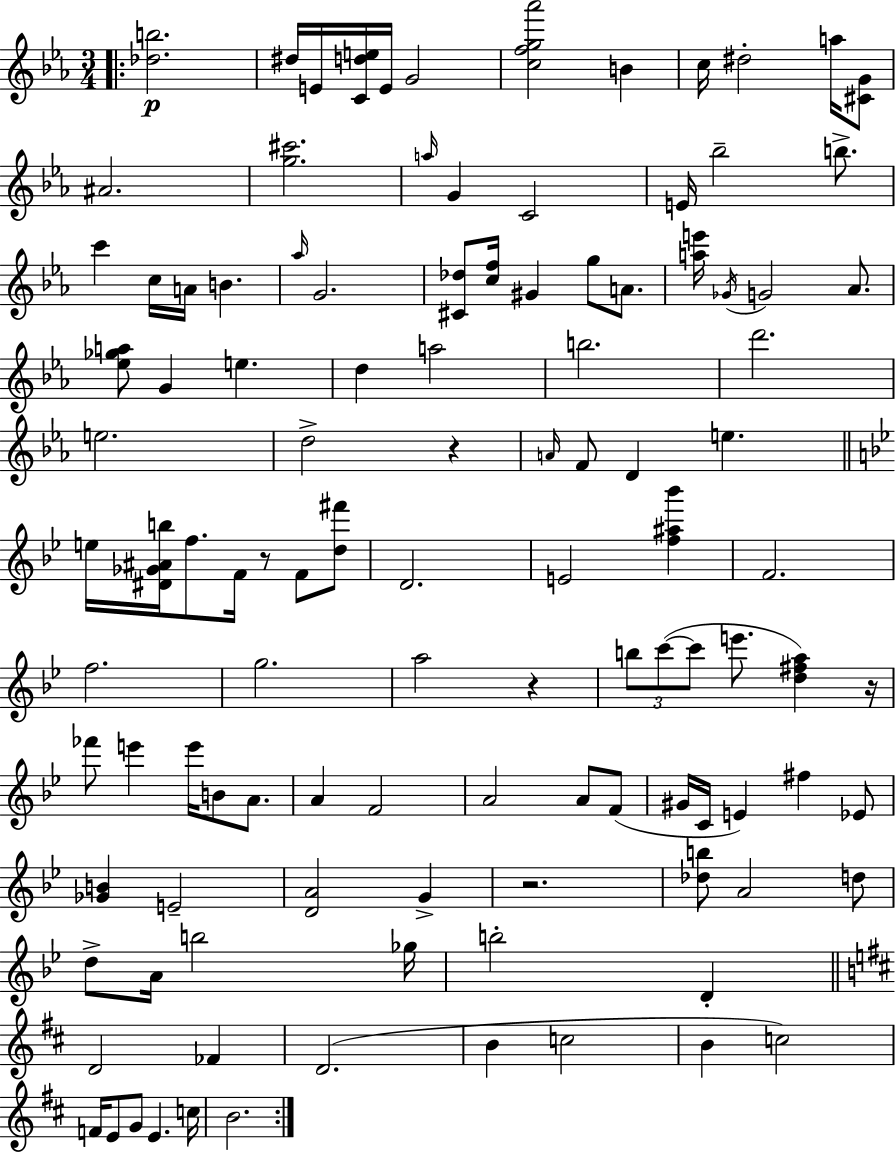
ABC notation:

X:1
T:
M:3/4
L:1/8
K:Eb
|: !p![_d=b]6 | ^d/2 =E/2 [C=d=e]/2 =E/2 G4 | [cfga']4 =B2 | c/2 .^d4 =a/2 [^CG] |
^A6 | [g^c']6 | {=a/2} G2 C4 | =E/2 !tenuto!b4 !accent!=b3/2 |
c'2 c/2 =A/2 =B3 | {a/2} G6 | [^C_d] [=cf]/2 ^G2 =g =A3/2 | [=a=e']/2 {/_G/2} =G4 _A3/2 |
[e_g=a] =G2 =e3 | d2 =a4 | =b6 | d'6 |
=e6 | !accent!d4 z2 | {=A/2} F D2 =e3 ||
K:Bb
=e/2 [^D_G^A=b]/2 f3/2 F/2 z F [=d^f'] | D6 | =E4 [f^ab']2 | F6 |
f6 | g6 | a4 z2 | (3=b (c'- c' =e'3/2 [d^fa]2) z/2 |
_f' =e'2 =e'/2 =B A3/2 | A2 F4 | A4 A (F | ^G/2 C/2 =E2) ^f2 _E |
[_G=B]2 !tenuto!=E4 | [DA]4 !accent!G2 | z6 | [_d=b] A4 =d |
!accent!d A/2 =b4 _g/2 | .=b4 .D2 ||
K:Bm
D4 _F2 | (D6 | B2 =c4 | B2 =c4) |
=F/2 E G E3 =c/2 | B6 :|